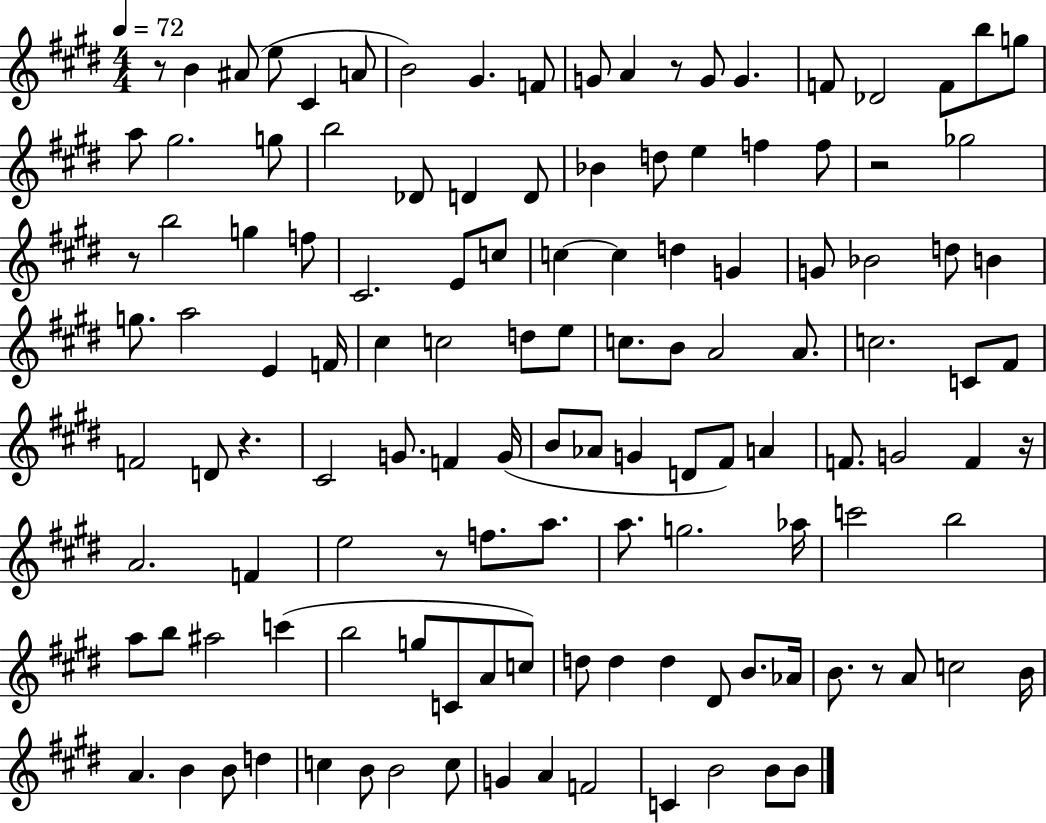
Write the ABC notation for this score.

X:1
T:
M:4/4
L:1/8
Q:1/4=72
K:E
z B2 (^A e C2 =A | B4) G3 =F | =G A2 z =G =G3 | =F _D4 =F b =g |
a g6 =g | b4 _D =D2 =D | _B2 =d e2 =f2 =f | z4 _g4 |
z b4 =g2 =f | C6 E =c | =c2- =c2 =d2 =G2 | =G _B4 =d =B2 |
=g3/2 a4 E2 =F/2 | c2 =c4 =d e | =c3/2 B A4 A3/2 | =c6 =C F |
=F4 =D z3 | C4 =G3/2 =F2 (=G/2 | B _A =G2 =D F) =A2 | =F3/2 =G4 =F2 z/2 |
A6 =F2 | e4 z =f3/2 a3/2 | a3/2 =g6 _a/2 | =c'4 b4 |
a b ^a4 (=c'2 | b4 =g =C A =c) | =d =d2 =d2 ^D B3/2 _A/2 | B3/2 z A =c4 B/2 |
A3 B2 B =d2 | =c2 B B4 =c | =G2 A2 =F4 | =C2 B4 B B |]